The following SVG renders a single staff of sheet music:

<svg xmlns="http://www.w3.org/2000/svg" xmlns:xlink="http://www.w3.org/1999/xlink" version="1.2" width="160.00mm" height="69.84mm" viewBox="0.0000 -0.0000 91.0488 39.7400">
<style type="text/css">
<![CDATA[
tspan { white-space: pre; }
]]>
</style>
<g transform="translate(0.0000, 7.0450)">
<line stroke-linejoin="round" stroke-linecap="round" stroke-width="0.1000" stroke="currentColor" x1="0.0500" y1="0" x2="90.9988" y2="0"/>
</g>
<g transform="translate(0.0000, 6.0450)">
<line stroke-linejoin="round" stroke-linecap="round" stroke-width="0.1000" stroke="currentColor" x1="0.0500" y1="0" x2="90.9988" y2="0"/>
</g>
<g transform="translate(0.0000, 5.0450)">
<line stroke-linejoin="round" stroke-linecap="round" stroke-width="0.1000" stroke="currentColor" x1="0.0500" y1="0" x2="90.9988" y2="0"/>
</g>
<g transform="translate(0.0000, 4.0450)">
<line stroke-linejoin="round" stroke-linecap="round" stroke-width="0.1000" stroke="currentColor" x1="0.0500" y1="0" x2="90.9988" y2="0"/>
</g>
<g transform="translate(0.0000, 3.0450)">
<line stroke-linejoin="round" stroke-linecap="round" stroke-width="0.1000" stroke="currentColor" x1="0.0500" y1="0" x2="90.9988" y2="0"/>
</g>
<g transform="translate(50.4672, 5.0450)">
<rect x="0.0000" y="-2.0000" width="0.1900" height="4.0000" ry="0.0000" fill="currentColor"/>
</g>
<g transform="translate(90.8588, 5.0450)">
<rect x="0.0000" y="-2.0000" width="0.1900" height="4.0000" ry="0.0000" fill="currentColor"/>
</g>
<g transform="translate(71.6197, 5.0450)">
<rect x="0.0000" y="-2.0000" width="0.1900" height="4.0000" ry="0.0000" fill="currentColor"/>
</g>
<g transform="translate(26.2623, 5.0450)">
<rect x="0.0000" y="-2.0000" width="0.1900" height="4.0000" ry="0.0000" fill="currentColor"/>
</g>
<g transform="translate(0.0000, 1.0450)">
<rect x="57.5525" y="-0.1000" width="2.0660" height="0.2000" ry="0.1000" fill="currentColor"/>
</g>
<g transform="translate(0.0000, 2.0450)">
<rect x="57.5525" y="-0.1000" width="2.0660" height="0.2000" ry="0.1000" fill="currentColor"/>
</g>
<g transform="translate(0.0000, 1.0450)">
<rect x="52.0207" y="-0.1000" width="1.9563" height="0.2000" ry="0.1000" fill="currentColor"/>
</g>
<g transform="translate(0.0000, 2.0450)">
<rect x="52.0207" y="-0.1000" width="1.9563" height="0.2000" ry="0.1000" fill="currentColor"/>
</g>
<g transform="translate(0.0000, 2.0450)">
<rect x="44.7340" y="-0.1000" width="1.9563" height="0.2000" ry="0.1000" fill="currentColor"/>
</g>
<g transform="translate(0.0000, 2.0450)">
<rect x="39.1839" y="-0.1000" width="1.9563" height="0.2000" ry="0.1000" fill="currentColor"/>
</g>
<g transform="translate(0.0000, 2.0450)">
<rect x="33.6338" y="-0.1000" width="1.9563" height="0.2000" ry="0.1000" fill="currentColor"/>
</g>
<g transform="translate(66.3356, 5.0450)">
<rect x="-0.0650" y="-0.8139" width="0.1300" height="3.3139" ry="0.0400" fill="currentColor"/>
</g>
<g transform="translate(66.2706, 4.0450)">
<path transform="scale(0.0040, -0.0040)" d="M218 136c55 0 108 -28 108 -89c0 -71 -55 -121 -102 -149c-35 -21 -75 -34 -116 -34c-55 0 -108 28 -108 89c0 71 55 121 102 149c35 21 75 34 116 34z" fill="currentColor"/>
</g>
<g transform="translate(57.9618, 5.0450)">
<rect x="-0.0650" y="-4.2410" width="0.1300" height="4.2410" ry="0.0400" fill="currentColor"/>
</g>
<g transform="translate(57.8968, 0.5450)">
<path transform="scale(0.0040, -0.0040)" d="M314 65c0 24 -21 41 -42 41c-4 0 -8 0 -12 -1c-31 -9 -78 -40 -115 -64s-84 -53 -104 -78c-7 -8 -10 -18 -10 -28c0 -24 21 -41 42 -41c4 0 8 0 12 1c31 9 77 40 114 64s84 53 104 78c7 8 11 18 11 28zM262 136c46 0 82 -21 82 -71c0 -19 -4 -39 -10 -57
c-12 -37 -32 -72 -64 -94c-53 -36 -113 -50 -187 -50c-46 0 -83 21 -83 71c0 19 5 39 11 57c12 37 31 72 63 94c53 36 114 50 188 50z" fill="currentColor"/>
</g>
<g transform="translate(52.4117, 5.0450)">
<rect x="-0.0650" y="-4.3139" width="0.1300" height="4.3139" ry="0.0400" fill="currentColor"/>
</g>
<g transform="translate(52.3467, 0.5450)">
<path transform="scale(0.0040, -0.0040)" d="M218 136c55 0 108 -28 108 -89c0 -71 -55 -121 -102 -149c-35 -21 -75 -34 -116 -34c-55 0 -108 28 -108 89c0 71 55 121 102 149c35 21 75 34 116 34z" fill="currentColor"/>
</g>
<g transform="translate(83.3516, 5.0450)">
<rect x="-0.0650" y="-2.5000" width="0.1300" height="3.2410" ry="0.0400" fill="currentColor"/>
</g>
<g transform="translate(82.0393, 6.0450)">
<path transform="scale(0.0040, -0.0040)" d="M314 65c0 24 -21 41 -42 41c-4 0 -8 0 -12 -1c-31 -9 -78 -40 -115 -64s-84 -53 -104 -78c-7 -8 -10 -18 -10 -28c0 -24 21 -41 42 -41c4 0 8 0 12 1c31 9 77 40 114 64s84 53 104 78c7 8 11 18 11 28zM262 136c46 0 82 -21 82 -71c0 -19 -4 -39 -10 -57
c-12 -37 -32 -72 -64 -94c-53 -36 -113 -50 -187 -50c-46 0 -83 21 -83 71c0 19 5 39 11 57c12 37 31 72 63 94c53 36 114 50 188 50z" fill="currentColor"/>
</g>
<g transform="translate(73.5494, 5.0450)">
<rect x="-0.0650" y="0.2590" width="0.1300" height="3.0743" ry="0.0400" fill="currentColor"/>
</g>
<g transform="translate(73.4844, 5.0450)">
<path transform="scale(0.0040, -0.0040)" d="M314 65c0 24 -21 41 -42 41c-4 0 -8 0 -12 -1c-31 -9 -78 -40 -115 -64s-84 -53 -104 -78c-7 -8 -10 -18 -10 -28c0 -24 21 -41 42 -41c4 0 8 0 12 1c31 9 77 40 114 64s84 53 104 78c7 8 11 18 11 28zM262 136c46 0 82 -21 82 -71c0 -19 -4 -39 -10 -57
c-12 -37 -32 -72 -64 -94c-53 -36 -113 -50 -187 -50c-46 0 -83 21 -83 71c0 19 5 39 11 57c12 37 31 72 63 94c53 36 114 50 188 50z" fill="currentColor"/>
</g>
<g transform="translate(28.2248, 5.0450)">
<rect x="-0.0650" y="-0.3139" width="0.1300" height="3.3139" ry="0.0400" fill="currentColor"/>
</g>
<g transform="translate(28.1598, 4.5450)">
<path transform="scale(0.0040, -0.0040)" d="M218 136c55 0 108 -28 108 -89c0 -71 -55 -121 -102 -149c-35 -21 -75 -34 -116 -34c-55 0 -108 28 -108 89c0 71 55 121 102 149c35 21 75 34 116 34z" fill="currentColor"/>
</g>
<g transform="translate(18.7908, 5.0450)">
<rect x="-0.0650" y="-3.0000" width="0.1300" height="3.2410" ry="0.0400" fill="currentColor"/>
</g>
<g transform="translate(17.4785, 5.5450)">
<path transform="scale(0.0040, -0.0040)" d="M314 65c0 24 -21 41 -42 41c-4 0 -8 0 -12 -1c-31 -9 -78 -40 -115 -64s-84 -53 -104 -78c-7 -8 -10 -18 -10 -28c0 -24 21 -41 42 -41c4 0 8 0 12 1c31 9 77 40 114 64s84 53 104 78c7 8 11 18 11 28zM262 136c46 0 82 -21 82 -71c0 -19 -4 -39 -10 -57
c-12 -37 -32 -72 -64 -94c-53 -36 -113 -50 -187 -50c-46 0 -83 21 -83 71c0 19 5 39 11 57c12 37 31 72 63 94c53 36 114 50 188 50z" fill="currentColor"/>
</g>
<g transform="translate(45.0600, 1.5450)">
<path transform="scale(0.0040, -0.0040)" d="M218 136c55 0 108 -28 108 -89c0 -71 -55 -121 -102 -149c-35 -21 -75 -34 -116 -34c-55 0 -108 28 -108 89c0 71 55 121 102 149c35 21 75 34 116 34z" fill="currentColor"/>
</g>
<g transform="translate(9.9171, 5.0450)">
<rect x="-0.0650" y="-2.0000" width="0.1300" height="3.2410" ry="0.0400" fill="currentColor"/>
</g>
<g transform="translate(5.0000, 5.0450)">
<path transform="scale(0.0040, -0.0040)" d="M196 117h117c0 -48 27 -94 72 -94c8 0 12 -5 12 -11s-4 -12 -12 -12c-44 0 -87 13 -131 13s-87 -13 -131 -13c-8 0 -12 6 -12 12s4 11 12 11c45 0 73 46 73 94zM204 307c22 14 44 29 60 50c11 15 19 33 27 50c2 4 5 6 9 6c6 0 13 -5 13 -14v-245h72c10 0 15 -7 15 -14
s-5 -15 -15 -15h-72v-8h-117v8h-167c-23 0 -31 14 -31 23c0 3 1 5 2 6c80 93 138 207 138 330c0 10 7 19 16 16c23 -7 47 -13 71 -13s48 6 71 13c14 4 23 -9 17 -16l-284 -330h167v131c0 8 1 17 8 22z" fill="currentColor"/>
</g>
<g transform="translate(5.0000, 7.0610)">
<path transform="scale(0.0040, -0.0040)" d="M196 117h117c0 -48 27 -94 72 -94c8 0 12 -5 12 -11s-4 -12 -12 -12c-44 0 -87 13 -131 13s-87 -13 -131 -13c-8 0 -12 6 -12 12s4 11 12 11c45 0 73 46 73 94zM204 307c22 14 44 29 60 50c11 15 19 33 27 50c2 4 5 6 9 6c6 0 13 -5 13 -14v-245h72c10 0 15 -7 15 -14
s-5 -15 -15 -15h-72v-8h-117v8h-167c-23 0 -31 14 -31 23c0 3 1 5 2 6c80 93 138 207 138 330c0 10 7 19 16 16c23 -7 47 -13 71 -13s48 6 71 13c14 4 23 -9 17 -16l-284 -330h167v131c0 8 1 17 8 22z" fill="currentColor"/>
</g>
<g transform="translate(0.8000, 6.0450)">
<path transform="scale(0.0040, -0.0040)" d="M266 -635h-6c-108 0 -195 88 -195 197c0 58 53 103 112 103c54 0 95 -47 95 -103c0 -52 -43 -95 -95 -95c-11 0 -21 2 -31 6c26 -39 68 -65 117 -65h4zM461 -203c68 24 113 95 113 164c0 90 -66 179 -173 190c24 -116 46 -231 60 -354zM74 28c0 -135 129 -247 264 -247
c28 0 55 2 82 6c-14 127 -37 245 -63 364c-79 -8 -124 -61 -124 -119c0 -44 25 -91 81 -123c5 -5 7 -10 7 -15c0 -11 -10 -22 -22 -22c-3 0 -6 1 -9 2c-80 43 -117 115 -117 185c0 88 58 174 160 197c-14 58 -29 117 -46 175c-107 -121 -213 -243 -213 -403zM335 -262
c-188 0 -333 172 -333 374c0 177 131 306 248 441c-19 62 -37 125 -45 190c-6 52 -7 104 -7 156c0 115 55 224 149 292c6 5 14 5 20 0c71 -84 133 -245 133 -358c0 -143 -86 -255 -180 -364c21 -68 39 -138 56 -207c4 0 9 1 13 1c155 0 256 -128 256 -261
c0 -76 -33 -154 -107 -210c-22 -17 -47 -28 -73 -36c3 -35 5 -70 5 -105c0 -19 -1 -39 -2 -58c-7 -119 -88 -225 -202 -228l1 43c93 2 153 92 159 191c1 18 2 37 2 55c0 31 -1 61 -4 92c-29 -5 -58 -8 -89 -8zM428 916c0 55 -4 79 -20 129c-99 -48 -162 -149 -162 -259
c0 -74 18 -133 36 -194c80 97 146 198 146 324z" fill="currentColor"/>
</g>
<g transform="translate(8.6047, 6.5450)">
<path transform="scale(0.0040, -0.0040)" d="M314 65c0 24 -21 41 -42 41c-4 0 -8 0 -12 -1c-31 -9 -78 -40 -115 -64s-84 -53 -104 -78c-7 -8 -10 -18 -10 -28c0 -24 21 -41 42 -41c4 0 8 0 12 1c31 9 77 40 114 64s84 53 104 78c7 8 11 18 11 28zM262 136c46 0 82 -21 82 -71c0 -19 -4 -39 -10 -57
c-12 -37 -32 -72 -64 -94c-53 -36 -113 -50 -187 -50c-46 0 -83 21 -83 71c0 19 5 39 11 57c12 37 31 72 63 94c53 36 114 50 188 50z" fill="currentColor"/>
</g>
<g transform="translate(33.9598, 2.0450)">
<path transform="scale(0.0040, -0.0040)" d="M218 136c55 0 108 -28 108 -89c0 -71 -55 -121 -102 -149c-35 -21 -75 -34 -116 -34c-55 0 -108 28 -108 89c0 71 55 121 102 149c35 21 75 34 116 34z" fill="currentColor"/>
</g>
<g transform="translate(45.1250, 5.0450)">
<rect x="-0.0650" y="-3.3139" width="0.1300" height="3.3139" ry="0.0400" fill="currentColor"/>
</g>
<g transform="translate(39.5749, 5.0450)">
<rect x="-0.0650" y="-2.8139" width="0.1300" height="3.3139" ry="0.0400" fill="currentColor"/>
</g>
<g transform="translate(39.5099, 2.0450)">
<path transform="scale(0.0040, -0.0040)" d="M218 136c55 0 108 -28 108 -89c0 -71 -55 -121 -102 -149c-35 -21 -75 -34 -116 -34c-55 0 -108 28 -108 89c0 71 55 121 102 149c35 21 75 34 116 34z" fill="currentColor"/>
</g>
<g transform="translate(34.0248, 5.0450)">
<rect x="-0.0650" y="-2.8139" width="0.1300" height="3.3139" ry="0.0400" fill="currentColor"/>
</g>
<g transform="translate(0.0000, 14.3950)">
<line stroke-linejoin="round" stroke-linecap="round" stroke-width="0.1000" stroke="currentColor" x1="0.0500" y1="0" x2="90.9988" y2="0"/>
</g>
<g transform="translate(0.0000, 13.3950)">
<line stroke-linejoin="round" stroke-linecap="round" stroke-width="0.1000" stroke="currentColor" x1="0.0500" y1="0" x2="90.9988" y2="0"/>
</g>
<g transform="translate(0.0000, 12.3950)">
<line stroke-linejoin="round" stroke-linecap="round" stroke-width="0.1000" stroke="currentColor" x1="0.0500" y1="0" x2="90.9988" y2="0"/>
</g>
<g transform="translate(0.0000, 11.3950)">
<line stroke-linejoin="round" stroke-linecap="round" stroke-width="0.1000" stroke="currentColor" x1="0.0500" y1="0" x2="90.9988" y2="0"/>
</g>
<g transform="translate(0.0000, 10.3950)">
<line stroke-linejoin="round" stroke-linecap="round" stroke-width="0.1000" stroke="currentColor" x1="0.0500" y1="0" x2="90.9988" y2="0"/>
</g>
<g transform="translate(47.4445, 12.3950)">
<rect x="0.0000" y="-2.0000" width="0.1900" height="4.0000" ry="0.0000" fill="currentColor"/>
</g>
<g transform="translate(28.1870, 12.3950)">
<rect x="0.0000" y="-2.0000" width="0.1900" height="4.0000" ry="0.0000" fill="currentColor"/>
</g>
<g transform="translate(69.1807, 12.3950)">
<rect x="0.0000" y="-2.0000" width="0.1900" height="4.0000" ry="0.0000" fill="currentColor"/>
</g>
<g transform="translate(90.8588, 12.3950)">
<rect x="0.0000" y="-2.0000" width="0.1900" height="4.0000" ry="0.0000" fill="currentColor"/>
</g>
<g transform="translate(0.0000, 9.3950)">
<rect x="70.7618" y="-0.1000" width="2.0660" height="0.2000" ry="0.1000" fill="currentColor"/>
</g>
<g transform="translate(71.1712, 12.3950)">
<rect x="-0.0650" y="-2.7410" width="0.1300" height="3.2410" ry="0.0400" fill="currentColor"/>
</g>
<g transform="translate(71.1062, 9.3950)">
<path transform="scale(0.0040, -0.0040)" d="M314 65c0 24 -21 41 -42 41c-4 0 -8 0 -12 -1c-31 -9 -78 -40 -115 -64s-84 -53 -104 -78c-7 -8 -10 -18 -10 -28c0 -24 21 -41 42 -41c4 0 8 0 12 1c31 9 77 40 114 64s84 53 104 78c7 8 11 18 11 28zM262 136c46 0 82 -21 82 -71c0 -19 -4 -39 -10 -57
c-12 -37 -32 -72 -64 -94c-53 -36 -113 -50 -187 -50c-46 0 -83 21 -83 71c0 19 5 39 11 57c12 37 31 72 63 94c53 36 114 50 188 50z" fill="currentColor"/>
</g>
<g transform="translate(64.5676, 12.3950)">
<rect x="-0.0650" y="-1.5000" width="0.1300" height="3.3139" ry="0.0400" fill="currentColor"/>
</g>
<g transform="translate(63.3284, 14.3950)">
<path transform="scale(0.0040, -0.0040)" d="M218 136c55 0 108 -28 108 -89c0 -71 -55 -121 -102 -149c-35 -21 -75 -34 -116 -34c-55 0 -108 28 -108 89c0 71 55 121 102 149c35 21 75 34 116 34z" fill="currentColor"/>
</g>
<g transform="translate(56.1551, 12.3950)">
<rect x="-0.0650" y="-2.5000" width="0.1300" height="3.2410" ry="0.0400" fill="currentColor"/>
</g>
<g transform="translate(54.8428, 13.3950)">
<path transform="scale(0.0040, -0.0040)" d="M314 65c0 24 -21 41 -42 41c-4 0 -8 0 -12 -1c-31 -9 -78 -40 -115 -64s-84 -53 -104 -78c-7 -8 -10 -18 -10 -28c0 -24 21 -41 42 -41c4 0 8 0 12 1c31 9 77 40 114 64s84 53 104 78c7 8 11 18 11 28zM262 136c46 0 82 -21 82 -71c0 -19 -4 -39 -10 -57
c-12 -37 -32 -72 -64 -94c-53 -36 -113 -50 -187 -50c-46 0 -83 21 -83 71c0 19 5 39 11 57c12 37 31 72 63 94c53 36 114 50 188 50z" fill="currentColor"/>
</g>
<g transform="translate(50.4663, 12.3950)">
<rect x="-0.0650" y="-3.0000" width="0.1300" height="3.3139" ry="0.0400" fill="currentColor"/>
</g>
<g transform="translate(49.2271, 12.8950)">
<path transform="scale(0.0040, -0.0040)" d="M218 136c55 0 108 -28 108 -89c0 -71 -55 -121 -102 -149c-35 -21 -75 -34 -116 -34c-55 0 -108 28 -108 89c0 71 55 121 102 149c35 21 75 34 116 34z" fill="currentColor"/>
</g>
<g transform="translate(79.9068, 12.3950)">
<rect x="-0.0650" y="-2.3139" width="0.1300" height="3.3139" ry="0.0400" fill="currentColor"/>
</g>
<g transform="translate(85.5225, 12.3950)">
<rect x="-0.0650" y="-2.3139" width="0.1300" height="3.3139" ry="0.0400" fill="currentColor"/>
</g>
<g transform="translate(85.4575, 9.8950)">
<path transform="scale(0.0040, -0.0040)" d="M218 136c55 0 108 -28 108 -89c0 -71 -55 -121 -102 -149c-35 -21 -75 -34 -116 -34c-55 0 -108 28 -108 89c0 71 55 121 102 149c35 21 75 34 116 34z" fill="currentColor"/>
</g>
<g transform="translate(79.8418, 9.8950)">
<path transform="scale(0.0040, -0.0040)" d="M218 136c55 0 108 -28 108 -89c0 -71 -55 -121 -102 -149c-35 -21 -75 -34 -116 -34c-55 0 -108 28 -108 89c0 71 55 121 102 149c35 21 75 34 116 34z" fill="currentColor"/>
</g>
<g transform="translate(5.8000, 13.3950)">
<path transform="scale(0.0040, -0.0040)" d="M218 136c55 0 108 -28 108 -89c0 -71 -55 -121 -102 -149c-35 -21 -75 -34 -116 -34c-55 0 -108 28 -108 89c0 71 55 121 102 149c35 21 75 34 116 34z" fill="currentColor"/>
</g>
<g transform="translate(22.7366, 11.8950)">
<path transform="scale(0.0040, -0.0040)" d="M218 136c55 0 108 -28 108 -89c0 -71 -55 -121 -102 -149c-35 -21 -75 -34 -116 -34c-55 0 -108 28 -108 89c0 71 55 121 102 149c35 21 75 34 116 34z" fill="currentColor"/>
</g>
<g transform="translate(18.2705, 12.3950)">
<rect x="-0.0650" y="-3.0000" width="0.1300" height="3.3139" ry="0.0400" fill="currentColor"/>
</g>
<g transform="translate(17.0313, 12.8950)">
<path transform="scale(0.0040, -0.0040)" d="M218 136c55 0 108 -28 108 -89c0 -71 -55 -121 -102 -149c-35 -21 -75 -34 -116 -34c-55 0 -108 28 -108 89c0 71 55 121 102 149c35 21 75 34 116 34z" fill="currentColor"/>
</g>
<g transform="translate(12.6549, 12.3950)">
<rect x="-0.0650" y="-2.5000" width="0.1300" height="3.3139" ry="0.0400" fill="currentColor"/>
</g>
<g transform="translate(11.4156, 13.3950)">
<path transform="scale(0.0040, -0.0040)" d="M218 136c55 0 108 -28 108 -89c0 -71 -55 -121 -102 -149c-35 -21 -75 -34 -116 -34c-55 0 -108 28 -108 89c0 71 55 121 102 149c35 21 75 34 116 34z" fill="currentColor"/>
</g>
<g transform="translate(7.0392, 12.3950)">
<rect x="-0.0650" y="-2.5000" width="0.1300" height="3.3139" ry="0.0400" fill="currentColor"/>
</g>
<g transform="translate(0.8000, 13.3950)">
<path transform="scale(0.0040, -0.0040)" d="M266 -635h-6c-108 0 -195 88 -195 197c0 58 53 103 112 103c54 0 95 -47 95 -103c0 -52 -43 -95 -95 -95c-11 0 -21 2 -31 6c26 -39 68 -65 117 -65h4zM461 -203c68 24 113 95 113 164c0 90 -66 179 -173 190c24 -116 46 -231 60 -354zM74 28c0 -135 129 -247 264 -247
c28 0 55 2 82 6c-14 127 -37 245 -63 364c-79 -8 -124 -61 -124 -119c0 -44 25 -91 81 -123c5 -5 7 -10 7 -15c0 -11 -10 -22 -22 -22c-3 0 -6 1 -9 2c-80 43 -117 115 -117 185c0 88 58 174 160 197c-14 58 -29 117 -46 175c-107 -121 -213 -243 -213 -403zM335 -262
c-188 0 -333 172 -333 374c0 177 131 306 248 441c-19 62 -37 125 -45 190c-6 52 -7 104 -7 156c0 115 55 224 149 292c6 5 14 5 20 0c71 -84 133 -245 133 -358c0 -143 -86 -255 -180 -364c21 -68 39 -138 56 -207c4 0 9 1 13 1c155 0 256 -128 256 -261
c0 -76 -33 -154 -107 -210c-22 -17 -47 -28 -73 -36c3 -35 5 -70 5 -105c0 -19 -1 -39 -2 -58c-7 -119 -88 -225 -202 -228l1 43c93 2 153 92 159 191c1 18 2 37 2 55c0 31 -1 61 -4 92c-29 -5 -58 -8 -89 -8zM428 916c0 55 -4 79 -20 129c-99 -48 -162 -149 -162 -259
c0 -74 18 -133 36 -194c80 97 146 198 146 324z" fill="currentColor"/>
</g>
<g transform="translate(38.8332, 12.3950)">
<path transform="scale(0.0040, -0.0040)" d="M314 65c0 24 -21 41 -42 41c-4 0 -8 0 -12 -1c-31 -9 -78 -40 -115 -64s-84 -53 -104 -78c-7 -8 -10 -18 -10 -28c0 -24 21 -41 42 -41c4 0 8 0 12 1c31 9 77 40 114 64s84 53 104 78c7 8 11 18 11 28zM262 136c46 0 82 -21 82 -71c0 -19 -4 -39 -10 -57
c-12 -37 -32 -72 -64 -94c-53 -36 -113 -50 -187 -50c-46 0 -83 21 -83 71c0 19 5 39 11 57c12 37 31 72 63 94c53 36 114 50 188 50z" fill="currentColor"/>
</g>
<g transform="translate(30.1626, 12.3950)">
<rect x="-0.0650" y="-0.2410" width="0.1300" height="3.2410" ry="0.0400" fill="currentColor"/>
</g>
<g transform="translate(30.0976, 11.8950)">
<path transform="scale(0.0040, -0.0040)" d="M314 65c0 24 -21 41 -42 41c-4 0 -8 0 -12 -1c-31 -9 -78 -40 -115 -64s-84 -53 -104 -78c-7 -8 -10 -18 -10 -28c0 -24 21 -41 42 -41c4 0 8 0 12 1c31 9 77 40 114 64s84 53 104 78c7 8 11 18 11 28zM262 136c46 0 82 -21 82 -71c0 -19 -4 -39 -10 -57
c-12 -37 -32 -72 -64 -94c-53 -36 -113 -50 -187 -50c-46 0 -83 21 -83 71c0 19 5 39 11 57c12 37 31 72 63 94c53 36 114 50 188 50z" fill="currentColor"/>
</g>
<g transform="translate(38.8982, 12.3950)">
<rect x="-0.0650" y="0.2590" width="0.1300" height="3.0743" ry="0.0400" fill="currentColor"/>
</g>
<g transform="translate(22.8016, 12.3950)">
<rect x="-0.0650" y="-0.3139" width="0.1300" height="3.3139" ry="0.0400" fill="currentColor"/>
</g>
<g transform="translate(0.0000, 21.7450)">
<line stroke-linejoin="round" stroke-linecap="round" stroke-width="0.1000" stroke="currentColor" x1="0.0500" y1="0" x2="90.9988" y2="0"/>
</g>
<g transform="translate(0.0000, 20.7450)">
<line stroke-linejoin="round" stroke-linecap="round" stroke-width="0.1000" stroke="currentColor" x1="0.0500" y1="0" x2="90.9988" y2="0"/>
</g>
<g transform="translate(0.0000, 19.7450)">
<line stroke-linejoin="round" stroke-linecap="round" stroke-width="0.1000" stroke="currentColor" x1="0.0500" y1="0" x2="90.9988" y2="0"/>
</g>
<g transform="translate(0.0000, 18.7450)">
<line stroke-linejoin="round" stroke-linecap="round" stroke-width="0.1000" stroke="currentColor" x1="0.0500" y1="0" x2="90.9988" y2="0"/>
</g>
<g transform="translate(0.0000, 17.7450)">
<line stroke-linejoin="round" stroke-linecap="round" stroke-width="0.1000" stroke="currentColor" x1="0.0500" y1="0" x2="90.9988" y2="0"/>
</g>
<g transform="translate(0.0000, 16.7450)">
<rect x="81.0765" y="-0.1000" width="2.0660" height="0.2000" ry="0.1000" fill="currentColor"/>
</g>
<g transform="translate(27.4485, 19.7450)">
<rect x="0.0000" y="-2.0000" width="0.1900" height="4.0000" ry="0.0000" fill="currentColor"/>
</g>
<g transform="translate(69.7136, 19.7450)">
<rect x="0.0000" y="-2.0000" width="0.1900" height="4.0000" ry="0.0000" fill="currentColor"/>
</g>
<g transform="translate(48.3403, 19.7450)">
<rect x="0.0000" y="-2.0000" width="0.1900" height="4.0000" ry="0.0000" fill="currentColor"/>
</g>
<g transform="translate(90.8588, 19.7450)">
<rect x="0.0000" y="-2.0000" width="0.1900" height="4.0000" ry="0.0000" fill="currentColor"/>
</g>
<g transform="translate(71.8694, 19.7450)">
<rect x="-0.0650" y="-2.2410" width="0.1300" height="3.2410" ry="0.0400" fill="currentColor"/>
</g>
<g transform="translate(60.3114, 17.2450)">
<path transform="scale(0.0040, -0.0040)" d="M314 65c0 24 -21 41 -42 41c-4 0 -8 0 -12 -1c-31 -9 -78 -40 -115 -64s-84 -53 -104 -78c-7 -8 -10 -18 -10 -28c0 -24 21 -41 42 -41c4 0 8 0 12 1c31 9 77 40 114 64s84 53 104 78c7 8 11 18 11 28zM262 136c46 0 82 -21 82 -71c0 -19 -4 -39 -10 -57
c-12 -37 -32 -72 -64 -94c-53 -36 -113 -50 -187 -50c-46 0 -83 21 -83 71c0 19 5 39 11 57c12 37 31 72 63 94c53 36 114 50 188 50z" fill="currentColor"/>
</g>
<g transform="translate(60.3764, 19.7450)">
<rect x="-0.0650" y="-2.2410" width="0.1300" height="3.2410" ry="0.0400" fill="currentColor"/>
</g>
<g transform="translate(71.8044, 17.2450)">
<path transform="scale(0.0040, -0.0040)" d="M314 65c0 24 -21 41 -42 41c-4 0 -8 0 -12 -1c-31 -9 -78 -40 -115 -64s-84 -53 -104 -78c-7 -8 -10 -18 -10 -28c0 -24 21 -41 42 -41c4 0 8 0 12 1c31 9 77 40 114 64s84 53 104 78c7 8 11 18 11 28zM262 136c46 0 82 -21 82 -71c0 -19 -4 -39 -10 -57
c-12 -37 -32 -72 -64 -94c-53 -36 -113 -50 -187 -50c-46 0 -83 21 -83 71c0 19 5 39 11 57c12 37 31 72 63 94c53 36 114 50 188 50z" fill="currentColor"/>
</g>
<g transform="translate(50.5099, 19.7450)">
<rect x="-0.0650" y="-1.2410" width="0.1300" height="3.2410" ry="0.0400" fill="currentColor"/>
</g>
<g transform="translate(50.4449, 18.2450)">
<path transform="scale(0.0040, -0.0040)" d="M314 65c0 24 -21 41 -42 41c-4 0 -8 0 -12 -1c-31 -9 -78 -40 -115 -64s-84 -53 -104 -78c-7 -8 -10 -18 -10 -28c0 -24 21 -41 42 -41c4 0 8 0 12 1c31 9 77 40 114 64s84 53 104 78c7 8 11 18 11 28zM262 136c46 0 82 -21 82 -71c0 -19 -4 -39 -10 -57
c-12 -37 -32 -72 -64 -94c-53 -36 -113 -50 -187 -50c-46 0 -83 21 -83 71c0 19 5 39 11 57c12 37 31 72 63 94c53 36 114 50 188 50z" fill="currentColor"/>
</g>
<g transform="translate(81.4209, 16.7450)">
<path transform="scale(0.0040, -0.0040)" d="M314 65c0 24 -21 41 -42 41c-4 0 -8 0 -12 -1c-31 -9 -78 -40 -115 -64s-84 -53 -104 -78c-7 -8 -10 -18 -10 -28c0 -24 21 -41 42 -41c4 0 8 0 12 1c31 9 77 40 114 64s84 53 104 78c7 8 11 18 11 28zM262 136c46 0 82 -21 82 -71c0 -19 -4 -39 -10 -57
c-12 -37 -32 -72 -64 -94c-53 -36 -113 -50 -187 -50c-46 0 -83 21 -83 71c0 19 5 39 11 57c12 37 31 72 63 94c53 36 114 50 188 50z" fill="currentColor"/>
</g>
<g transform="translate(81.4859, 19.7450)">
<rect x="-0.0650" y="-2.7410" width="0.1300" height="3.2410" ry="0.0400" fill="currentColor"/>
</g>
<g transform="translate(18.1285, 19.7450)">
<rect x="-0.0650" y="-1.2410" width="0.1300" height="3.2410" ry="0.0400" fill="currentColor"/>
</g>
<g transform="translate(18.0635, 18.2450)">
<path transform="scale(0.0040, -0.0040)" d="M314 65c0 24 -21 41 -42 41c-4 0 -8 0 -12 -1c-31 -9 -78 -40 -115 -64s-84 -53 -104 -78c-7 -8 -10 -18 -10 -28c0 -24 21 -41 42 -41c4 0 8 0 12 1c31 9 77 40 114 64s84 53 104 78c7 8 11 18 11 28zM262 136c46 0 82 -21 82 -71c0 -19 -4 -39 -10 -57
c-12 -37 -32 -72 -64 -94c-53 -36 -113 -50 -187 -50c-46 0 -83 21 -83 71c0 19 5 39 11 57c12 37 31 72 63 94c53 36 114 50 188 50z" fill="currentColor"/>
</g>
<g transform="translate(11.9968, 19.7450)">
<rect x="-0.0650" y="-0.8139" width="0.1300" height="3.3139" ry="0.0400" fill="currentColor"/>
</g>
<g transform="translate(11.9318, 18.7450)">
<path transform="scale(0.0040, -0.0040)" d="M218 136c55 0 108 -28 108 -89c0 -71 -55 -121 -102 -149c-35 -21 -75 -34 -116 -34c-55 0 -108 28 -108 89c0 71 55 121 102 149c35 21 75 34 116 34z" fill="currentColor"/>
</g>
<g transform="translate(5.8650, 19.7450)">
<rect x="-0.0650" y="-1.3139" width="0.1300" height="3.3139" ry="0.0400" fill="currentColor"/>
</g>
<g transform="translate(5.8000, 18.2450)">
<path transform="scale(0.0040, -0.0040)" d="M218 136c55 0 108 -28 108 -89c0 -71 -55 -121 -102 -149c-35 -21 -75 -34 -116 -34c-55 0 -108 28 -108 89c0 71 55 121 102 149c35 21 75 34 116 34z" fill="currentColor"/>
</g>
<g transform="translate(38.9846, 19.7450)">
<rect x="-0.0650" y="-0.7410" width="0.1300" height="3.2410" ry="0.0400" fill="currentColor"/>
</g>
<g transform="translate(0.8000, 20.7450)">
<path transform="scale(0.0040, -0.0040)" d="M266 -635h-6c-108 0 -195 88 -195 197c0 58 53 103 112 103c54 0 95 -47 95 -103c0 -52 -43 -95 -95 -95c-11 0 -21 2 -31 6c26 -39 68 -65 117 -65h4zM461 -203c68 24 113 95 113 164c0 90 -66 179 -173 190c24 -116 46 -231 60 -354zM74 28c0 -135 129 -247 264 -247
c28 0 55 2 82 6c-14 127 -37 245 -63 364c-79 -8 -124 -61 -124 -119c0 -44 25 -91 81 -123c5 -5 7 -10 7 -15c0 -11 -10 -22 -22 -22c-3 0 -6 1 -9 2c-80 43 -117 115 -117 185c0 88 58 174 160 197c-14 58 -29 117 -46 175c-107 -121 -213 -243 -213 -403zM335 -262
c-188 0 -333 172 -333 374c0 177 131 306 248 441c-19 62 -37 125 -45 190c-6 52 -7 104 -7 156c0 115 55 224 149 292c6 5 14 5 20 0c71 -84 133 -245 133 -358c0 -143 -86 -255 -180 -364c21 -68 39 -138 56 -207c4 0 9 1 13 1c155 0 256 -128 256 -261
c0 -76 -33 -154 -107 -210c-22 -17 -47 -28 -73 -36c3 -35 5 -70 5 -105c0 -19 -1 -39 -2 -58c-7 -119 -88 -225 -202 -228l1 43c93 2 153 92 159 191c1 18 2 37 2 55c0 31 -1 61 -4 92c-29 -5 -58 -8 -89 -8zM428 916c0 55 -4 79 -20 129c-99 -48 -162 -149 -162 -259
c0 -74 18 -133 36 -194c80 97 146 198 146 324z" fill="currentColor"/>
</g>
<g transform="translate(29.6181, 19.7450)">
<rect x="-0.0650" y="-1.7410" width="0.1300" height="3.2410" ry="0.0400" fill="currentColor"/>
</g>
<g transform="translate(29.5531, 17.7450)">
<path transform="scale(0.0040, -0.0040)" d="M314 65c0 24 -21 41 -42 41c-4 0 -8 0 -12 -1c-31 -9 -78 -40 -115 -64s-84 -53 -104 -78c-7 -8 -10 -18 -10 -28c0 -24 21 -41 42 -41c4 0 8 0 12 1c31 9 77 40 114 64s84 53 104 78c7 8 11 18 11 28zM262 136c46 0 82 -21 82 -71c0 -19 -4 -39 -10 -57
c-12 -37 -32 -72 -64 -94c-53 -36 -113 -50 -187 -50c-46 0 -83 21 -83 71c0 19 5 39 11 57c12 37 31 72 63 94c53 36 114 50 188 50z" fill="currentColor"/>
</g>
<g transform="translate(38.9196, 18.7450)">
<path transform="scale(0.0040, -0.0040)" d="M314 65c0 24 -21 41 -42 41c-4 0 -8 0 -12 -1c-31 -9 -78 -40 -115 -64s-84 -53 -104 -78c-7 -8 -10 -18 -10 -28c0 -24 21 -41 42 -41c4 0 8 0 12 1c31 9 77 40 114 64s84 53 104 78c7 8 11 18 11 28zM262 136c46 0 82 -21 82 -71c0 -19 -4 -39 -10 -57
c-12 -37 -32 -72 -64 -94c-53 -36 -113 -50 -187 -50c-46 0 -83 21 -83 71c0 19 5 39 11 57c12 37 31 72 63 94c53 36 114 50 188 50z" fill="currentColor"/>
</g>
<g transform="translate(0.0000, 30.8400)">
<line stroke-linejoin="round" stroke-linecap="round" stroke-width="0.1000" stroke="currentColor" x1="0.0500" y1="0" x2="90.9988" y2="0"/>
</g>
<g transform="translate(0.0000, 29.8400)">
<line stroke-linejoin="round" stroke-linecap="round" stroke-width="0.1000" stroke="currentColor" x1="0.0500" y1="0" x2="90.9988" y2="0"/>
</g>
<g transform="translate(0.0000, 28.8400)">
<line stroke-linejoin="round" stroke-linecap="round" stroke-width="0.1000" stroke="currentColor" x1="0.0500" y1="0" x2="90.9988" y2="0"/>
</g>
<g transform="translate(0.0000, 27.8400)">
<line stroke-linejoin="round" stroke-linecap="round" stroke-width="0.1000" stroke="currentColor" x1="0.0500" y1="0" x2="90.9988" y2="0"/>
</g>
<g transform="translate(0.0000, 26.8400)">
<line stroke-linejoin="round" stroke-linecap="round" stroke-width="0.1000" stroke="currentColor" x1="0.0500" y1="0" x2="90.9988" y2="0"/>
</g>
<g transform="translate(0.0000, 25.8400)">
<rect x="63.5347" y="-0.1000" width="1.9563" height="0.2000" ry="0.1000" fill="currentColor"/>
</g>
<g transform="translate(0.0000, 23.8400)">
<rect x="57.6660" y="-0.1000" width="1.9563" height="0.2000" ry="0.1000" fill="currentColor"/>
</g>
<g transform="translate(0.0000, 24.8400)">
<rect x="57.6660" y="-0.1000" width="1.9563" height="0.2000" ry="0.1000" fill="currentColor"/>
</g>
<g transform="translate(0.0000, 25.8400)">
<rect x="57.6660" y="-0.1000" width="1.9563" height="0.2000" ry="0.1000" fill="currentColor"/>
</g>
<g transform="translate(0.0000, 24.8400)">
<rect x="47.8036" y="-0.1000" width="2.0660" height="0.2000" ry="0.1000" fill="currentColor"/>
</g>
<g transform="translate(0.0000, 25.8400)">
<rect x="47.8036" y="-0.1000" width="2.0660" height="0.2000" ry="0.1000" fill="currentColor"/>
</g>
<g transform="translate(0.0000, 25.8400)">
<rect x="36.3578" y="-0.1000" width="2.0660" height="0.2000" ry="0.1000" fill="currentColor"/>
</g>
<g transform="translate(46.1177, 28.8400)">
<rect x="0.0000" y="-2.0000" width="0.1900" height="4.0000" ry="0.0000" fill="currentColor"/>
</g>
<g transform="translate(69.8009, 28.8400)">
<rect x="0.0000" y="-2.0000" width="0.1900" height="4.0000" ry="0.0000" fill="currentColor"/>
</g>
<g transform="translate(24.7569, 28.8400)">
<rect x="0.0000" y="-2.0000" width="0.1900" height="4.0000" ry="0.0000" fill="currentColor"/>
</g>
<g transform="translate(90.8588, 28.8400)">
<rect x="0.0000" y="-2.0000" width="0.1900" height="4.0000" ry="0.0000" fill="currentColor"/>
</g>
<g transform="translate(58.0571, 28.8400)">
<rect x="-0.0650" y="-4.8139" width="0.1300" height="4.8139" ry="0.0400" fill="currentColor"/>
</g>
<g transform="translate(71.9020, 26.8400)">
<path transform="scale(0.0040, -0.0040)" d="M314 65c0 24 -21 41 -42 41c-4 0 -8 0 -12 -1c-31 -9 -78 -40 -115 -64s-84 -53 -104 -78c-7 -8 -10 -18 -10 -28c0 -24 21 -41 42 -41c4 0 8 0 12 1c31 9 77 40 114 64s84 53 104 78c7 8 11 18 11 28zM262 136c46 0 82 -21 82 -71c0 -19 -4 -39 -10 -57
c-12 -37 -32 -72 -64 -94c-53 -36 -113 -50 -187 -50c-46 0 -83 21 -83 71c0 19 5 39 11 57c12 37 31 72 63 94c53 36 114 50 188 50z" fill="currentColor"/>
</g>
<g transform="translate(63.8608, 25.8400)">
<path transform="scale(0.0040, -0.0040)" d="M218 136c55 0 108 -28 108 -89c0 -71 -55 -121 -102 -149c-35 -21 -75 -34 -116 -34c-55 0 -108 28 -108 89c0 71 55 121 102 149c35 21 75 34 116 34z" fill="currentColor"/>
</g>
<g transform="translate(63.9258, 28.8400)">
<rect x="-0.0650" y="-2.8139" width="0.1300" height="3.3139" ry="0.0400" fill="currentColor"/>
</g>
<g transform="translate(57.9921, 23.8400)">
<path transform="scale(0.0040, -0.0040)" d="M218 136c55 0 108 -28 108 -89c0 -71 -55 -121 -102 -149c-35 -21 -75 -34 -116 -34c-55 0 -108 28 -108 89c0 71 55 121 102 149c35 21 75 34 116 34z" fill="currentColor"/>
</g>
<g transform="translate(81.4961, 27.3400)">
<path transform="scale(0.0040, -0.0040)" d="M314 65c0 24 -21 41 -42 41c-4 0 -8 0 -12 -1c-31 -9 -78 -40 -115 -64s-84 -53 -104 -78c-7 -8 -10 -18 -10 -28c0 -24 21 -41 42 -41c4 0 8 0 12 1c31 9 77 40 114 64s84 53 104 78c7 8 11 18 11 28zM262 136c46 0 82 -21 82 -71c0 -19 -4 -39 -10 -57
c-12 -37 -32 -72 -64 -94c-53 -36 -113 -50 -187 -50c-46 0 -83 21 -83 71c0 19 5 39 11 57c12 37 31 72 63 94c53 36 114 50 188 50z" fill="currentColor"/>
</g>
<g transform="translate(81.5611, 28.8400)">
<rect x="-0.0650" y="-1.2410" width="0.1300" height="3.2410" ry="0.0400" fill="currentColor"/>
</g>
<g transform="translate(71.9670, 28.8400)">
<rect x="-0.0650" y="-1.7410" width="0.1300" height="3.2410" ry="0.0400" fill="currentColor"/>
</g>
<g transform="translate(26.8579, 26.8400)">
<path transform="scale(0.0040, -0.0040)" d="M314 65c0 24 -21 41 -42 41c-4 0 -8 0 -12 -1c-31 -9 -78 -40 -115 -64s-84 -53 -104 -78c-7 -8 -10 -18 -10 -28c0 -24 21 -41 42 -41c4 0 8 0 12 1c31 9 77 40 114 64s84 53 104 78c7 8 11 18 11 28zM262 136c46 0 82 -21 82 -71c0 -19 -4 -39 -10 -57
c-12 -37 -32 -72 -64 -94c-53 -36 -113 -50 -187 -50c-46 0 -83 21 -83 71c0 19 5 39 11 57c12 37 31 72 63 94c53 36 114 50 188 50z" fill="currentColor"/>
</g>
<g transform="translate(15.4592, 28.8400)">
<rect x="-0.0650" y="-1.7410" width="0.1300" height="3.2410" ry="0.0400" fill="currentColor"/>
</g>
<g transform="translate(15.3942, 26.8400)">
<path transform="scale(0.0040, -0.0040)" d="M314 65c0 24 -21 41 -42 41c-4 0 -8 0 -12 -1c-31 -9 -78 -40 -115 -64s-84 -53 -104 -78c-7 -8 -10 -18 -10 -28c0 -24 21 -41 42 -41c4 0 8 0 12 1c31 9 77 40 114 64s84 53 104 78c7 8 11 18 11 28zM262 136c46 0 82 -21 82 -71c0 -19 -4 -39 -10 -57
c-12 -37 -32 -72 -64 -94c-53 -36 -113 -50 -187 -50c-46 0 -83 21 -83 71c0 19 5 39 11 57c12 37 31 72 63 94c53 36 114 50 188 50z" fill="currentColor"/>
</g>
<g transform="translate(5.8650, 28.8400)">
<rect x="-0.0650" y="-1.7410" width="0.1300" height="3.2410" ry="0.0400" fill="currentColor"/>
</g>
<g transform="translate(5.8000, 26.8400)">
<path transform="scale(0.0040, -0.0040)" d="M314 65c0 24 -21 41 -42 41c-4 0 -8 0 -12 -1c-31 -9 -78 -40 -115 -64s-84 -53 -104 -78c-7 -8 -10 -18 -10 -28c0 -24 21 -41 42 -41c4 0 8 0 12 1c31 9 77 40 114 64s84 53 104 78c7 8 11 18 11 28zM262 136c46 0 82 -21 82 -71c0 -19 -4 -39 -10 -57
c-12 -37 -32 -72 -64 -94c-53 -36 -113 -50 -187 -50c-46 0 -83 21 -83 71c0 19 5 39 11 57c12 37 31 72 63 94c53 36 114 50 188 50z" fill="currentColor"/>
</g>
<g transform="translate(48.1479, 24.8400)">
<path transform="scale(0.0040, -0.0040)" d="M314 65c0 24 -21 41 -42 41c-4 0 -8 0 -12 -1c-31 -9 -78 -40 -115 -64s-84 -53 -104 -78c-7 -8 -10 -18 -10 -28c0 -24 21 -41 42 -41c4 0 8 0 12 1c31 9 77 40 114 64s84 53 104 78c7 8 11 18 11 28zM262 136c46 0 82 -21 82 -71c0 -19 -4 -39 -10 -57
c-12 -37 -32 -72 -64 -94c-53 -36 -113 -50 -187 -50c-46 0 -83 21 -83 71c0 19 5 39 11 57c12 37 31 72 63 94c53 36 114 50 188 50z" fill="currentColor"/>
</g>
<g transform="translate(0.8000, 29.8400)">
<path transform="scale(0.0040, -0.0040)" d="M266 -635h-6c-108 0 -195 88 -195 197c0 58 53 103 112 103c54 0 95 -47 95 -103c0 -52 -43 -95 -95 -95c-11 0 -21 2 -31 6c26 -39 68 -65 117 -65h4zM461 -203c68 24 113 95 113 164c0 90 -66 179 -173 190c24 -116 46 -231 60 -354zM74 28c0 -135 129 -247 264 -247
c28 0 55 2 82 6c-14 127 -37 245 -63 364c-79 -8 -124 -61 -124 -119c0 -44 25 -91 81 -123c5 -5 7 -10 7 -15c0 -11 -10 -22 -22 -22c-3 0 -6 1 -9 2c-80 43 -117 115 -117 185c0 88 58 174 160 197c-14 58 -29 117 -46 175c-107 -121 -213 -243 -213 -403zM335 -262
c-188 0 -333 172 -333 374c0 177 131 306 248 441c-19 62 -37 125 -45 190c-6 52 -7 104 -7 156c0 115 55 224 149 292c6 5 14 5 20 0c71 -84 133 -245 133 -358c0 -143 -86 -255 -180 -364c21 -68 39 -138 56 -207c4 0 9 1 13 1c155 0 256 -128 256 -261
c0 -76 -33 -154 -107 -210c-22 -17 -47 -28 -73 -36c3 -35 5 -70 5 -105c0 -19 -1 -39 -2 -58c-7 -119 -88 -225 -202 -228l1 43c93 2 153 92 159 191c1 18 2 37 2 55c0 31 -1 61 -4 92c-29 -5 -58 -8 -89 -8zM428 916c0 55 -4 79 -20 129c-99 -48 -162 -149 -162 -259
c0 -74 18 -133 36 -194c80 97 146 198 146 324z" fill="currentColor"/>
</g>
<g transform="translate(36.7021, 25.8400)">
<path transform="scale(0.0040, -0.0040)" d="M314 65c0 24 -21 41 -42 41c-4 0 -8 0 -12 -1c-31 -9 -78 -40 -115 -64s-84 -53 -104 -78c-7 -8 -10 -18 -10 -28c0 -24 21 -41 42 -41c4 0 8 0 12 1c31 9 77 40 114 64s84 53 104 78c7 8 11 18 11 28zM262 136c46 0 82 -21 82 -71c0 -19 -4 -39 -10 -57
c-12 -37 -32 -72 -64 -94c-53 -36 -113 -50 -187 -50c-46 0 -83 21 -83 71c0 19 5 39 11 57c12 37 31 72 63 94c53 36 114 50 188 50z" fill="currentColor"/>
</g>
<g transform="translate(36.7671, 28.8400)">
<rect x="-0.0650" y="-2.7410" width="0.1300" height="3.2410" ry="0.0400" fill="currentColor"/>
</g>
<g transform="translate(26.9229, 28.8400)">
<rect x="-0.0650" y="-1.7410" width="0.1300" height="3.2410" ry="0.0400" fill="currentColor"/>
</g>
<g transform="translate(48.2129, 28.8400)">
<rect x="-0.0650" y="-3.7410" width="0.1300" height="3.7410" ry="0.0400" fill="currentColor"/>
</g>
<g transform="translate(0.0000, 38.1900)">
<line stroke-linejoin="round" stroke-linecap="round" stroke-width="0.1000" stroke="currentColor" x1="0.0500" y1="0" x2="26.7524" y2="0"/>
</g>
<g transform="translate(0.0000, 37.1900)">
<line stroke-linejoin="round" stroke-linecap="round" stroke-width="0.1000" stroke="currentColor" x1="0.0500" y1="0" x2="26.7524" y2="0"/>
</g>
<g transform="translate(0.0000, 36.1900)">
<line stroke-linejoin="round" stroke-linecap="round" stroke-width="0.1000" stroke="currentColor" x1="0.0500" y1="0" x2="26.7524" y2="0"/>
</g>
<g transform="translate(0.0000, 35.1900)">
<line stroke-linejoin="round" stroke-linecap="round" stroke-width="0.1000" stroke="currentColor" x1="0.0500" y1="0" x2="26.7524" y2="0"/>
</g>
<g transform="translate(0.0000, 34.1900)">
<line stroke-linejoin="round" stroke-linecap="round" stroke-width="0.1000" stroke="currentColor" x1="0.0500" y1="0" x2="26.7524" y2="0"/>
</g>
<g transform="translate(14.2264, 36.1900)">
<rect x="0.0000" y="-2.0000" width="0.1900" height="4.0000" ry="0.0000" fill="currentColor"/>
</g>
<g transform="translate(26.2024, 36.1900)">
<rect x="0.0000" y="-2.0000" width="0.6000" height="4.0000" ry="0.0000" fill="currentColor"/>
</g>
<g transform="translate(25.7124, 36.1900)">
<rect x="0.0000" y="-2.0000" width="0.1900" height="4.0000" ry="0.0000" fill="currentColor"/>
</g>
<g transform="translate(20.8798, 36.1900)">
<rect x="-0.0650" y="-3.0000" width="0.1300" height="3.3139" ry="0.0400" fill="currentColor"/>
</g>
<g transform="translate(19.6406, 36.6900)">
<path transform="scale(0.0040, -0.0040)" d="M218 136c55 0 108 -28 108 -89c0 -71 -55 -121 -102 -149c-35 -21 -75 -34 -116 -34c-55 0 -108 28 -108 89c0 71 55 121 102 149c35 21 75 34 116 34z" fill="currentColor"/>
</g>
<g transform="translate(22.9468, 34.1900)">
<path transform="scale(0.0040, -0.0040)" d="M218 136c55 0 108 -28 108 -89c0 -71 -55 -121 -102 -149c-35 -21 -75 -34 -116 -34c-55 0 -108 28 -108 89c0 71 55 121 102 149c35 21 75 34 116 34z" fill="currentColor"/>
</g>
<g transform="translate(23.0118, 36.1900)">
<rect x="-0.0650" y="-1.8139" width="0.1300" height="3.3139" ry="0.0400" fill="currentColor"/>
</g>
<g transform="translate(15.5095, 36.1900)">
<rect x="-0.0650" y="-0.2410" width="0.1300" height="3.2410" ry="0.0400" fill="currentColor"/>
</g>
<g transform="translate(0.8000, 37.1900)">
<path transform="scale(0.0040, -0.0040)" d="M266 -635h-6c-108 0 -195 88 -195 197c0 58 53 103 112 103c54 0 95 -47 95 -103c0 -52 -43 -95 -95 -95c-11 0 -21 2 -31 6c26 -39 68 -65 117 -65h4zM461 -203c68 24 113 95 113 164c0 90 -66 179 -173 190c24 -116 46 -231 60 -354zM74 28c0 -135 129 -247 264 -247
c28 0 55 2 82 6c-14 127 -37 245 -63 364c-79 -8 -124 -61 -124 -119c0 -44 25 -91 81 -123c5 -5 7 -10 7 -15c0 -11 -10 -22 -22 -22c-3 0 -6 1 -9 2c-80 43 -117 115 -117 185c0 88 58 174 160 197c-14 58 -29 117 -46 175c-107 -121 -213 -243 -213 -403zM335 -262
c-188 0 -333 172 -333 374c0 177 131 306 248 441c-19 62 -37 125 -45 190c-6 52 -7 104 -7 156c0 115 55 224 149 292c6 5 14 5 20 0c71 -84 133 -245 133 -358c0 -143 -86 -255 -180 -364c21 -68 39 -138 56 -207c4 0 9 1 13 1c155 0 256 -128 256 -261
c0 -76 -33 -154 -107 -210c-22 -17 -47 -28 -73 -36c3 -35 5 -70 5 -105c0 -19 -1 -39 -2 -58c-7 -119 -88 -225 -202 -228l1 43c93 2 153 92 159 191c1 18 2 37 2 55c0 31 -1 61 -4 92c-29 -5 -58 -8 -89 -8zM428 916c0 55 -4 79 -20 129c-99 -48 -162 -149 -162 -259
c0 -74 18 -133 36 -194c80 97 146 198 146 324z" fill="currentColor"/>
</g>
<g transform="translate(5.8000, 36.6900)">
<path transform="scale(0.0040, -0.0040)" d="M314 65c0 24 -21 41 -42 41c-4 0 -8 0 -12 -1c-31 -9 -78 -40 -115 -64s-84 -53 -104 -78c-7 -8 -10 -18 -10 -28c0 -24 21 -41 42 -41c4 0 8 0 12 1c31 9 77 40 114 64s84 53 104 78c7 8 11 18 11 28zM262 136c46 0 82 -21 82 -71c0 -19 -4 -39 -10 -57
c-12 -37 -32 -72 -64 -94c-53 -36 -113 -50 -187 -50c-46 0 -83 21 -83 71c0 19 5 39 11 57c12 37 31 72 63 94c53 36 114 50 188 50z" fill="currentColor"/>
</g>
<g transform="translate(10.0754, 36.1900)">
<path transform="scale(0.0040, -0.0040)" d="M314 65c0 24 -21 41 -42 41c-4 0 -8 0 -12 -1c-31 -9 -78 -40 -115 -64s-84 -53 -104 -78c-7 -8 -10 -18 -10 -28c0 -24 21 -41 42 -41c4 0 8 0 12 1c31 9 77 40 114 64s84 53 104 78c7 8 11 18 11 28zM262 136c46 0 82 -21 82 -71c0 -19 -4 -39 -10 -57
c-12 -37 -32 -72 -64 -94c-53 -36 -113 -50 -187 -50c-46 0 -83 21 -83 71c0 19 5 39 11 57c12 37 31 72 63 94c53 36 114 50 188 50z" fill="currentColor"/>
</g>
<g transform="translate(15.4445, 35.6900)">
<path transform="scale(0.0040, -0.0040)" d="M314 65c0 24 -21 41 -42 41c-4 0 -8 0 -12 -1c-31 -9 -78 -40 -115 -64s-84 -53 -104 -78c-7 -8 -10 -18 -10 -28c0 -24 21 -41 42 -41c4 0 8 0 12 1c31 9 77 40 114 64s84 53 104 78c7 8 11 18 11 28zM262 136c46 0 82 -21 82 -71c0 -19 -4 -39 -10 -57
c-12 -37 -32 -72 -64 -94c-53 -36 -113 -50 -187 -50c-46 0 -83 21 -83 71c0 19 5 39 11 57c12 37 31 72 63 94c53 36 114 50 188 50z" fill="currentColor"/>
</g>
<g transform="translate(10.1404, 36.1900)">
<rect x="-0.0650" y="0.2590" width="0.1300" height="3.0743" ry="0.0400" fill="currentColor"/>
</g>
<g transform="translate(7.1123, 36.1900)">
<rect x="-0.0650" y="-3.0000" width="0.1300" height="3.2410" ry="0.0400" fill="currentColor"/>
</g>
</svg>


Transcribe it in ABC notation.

X:1
T:
M:4/4
L:1/8
K:C
F4 A4 | c2 a2 a2 b2 | d'2 d'4 d2 | B4 G4 |
G2 G2 A2 c2 | c4 B4 | A2 G4 E2 | a4 g2 g2 |
e2 d2 e4 | f4 d4 | e4 g4 | g4 a4 |
f4 f4 | f4 a4 | c'4 e'2 a2 | f4 e4 |
A4 B4 | c4 A2 f2 |]